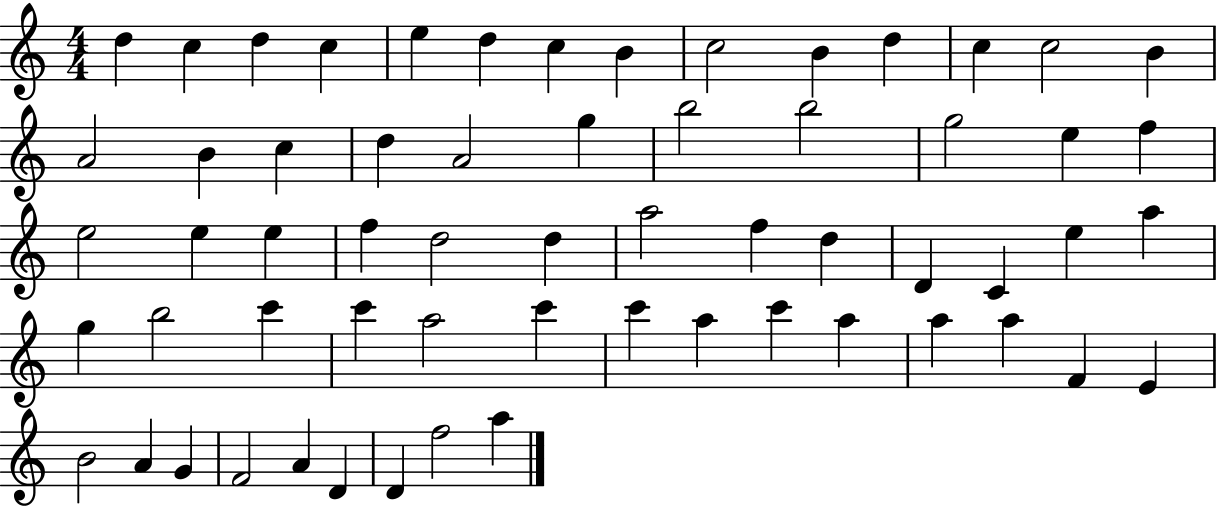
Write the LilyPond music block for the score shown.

{
  \clef treble
  \numericTimeSignature
  \time 4/4
  \key c \major
  d''4 c''4 d''4 c''4 | e''4 d''4 c''4 b'4 | c''2 b'4 d''4 | c''4 c''2 b'4 | \break a'2 b'4 c''4 | d''4 a'2 g''4 | b''2 b''2 | g''2 e''4 f''4 | \break e''2 e''4 e''4 | f''4 d''2 d''4 | a''2 f''4 d''4 | d'4 c'4 e''4 a''4 | \break g''4 b''2 c'''4 | c'''4 a''2 c'''4 | c'''4 a''4 c'''4 a''4 | a''4 a''4 f'4 e'4 | \break b'2 a'4 g'4 | f'2 a'4 d'4 | d'4 f''2 a''4 | \bar "|."
}